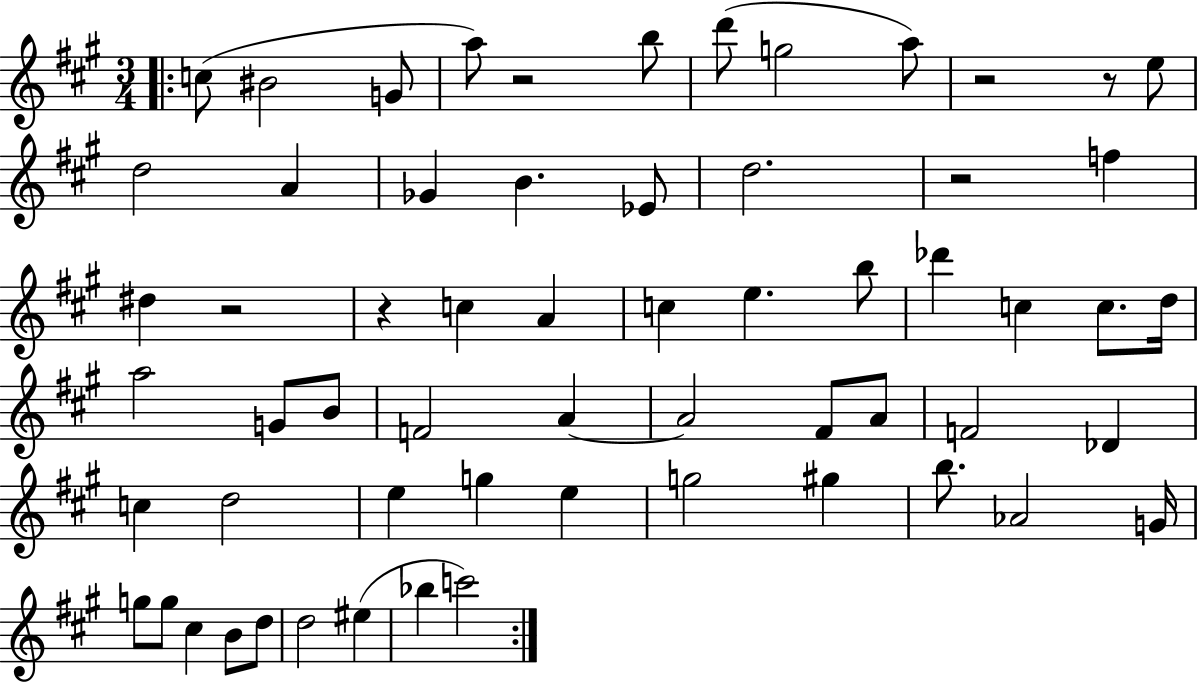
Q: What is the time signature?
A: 3/4